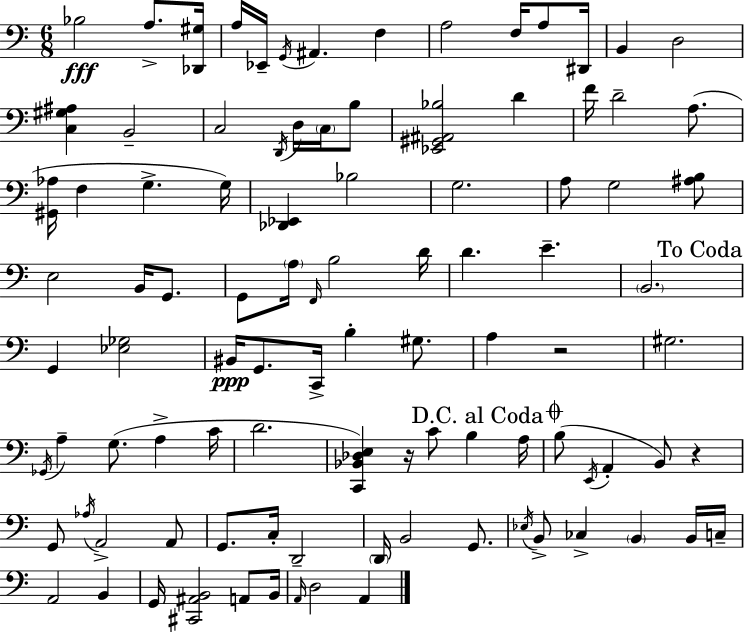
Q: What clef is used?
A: bass